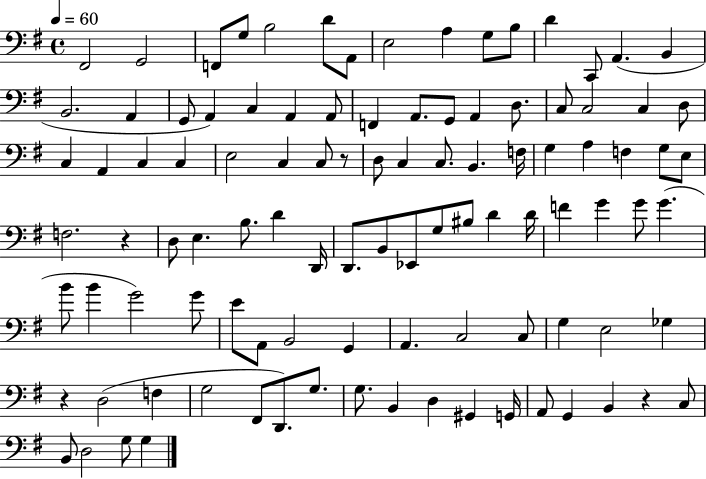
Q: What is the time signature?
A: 4/4